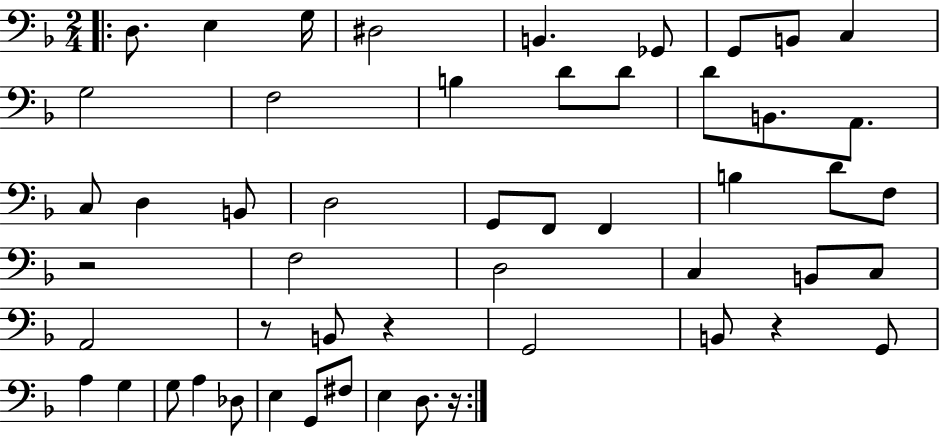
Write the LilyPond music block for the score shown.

{
  \clef bass
  \numericTimeSignature
  \time 2/4
  \key f \major
  \repeat volta 2 { \bar ".|:" d8. e4 g16 | dis2 | b,4. ges,8 | g,8 b,8 c4 | \break g2 | f2 | b4 d'8 d'8 | d'8 b,8. a,8. | \break c8 d4 b,8 | d2 | g,8 f,8 f,4 | b4 d'8 f8 | \break r2 | f2 | d2 | c4 b,8 c8 | \break a,2 | r8 b,8 r4 | g,2 | b,8 r4 g,8 | \break a4 g4 | g8 a4 des8 | e4 g,8 fis8 | e4 d8. r16 | \break }
}